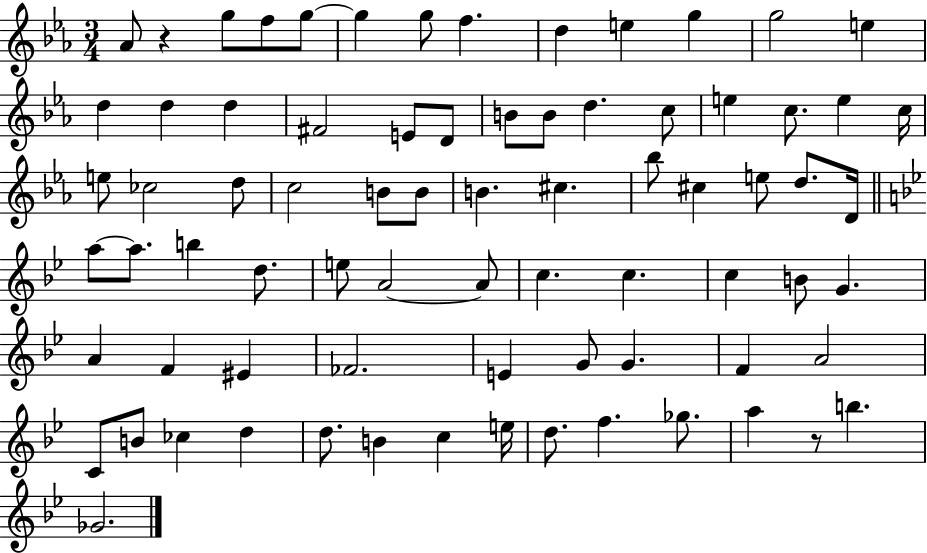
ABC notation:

X:1
T:
M:3/4
L:1/8
K:Eb
A z2 g f g- | g2 g f3 | d2 =e2 g2 | g4 =e2 |
d2 d2 d2 | ^F4 =E D | =B =B d3 c | =e2 c3/2 =e2 c/2 |
=e _c4 d | c4 =B =B | =B3 ^c3 | b ^c2 =e d3/2 D/2 ||
K:Gm
a- a3/2 =b2 d3/2 | =e A4- A | c3 c3 | c2 =B G3 |
A2 F2 ^E2 | _F6 | =E2 G G3 | F2 A4 |
C =B _c2 d2 | d3/2 =B2 c2 =e/2 | d3/2 f3 _g3/2 | a2 z =b3 |
_G6 |]